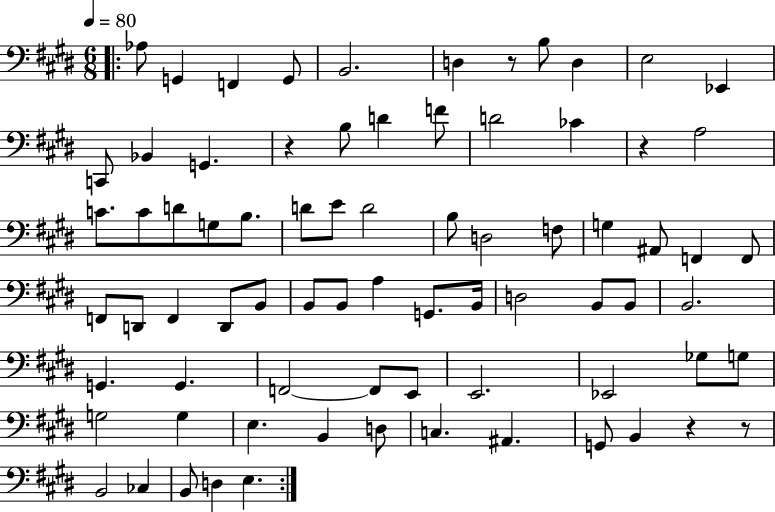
Ab3/e G2/q F2/q G2/e B2/h. D3/q R/e B3/e D3/q E3/h Eb2/q C2/e Bb2/q G2/q. R/q B3/e D4/q F4/e D4/h Cb4/q R/q A3/h C4/e. C4/e D4/e G3/e B3/e. D4/e E4/e D4/h B3/e D3/h F3/e G3/q A#2/e F2/q F2/e F2/e D2/e F2/q D2/e B2/e B2/e B2/e A3/q G2/e. B2/s D3/h B2/e B2/e B2/h. G2/q. G2/q. F2/h F2/e E2/e E2/h. Eb2/h Gb3/e G3/e G3/h G3/q E3/q. B2/q D3/e C3/q. A#2/q. G2/e B2/q R/q R/e B2/h Cb3/q B2/e D3/q E3/q.